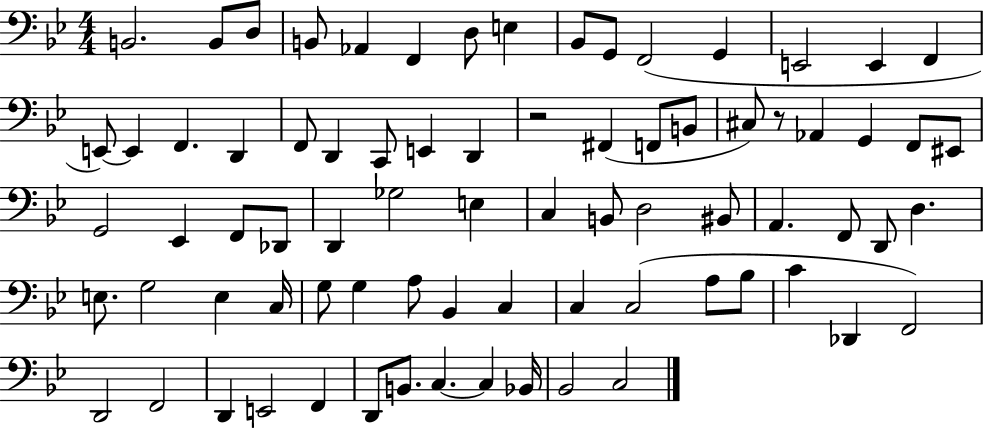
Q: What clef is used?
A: bass